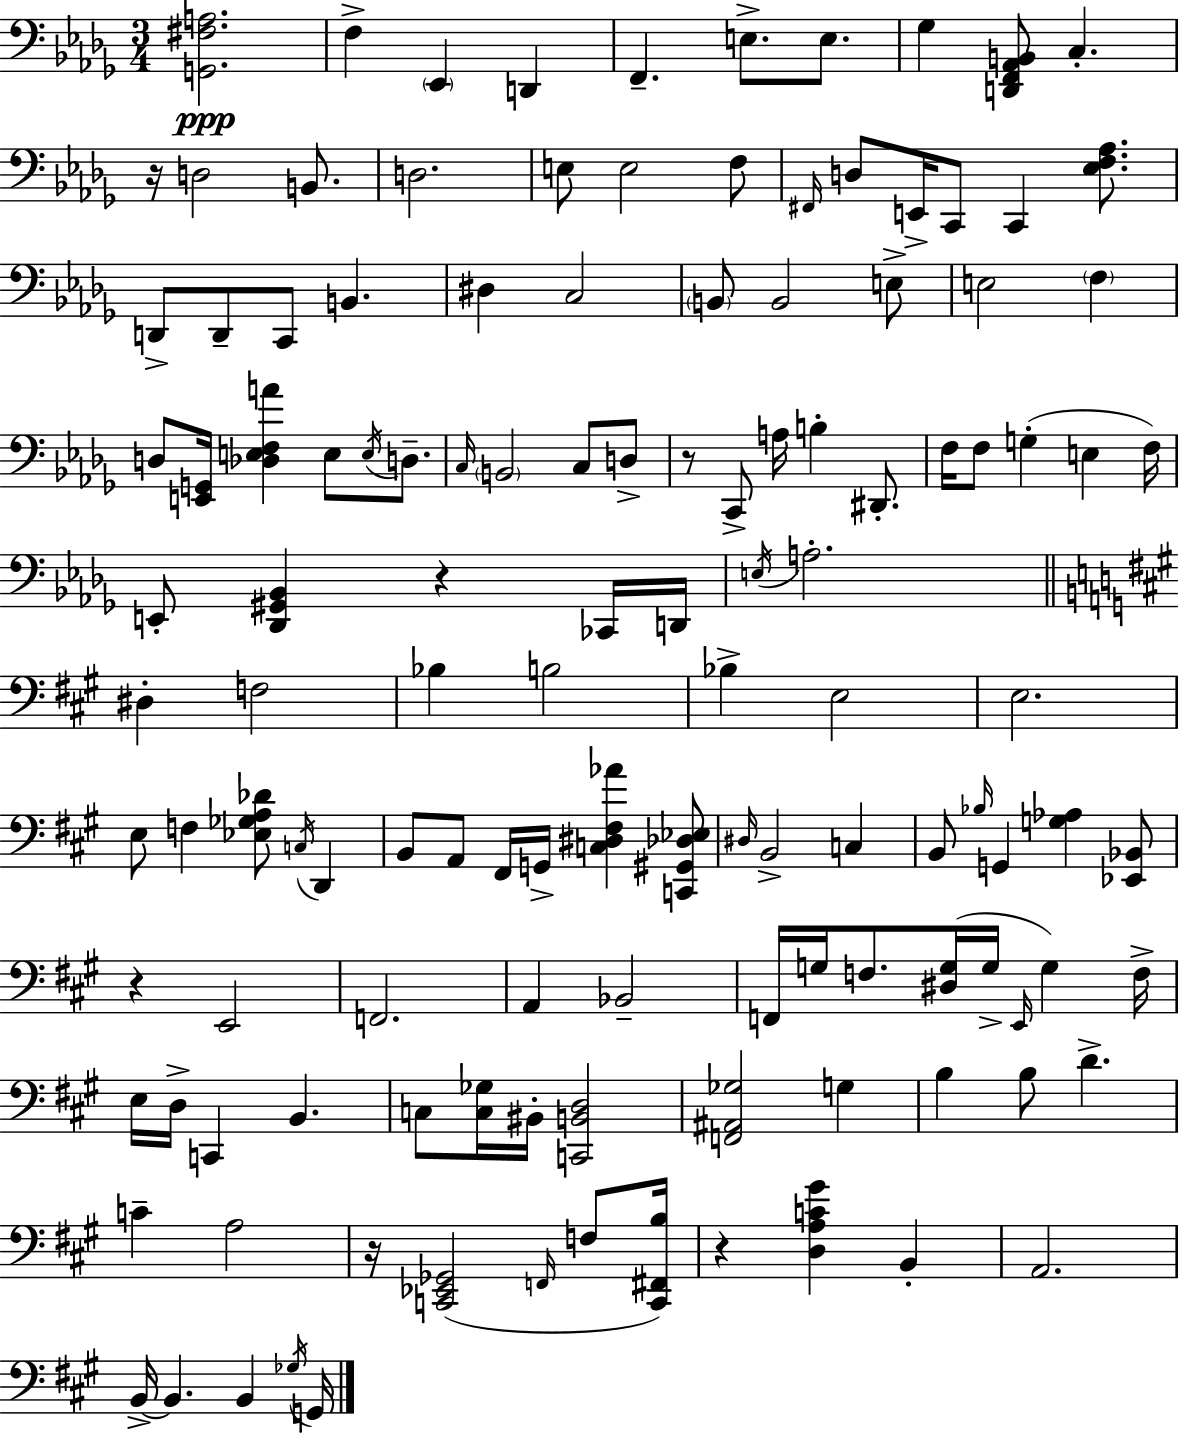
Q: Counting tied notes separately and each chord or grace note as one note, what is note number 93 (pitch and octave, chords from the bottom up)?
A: G3